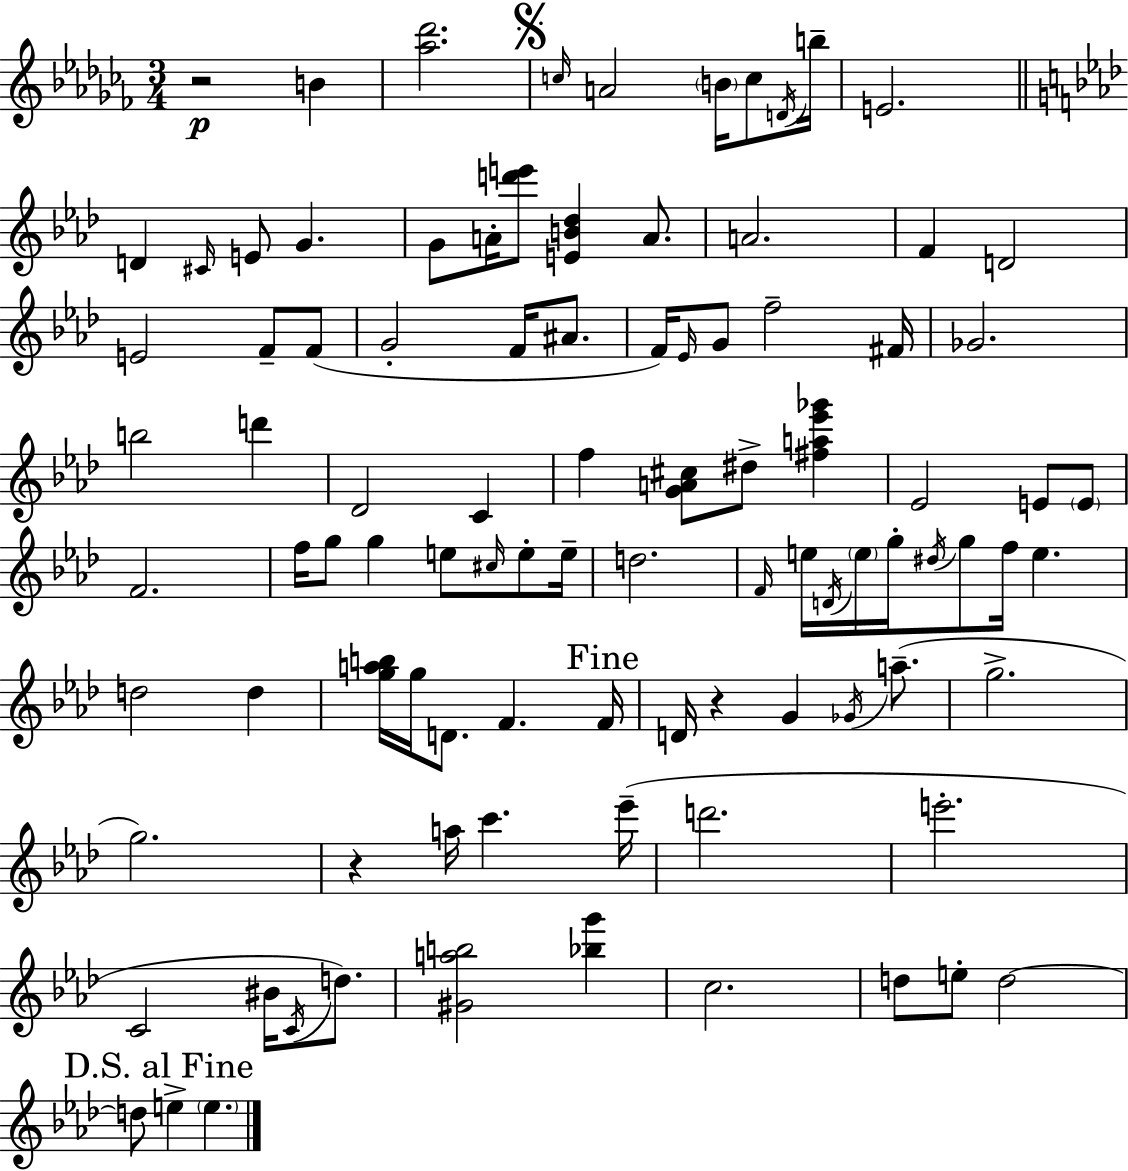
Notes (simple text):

R/h B4/q [Ab5,Db6]/h. {C5/s} A4/h B4/s C5/e {D4/s} B5/s E4/h. D4/q {C#4/s} E4/e G4/q. G4/e A4/s [D6,E6]/e [E4,B4,Db5]/q A4/e. A4/h. F4/q D4/h E4/h F4/e F4/e G4/h F4/s A#4/e. F4/s {Eb4/s} G4/e F5/h F#4/s Gb4/h. B5/h D6/q Db4/h C4/q F5/q [G4,A4,C#5]/e D#5/e [F#5,A5,Eb6,Gb6]/q Eb4/h E4/e E4/e F4/h. F5/s G5/e G5/q E5/e {C#5/s} E5/e E5/s D5/h. {F4/s} E5/s {D4/s} E5/s G5/s {D#5/s} G5/e F5/s E5/q. D5/h D5/q [G5,A5,B5]/s G5/s D4/e. F4/q. F4/s D4/s R/q G4/q {Gb4/s} A5/e. G5/h. G5/h. R/q A5/s C6/q. Eb6/s D6/h. E6/h. C4/h B#4/s {C4/s} D5/e. [G#4,A5,B5]/h [Bb5,G6]/q C5/h. D5/e E5/e D5/h D5/e E5/q E5/q.